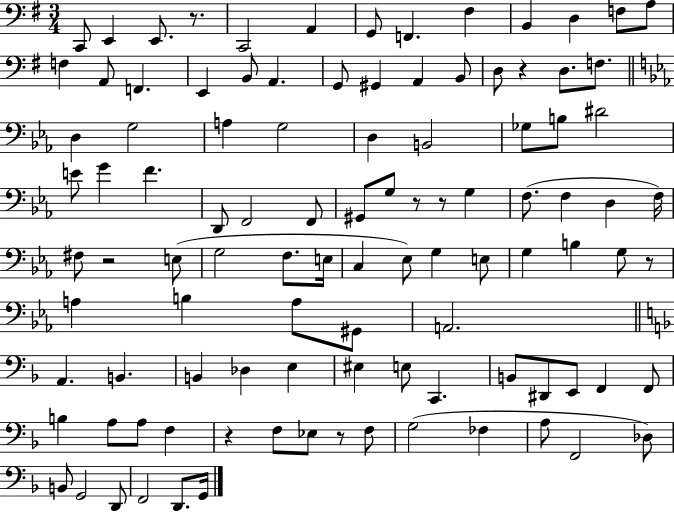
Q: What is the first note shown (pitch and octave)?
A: C2